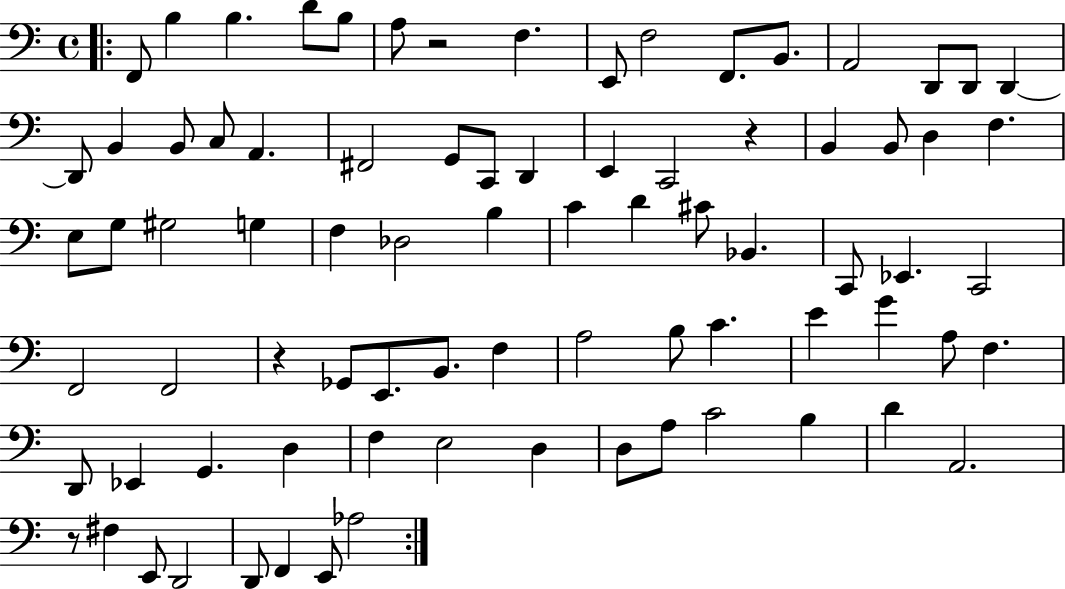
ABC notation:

X:1
T:
M:C
L:1/8
K:C clef=bass
|: F,, B,2 B,3 D B, | A, z4 F,3 | E,, F,4 F,,3/2 B,,3/2 | A,,4 D,, D,, D,,2- |
D,, B,,2 B,, C, A,,3 | ^F,,4 G,, C,, D,,2 | E,,2 C,,4 z2 | B,,2 B,, D,2 F,3 |
E, G, ^G,4 =G,2 | F,2 _D,4 B,2 | C2 D2 ^C _B,,3 | C,, _E,,3 C,,4 |
F,,4 F,,4 | z2 _G,, E,,3/2 B,,3/2 F,2 | A,4 B, C3 | E2 G2 A, F,3 |
D,, _E,,2 G,,3 D,2 | F,2 E,4 D,2 | D, A, C4 B,2 | D2 A,,6 |
z ^F,2 E,, D,,4 | D,, F,,2 E,, _A,4 :|